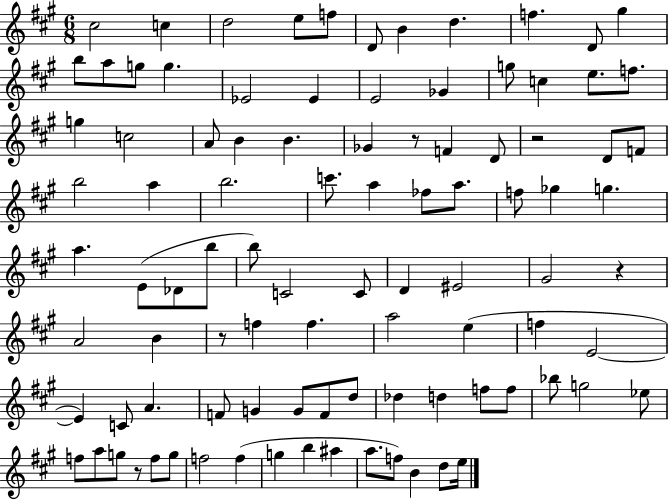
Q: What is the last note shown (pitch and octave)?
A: E5